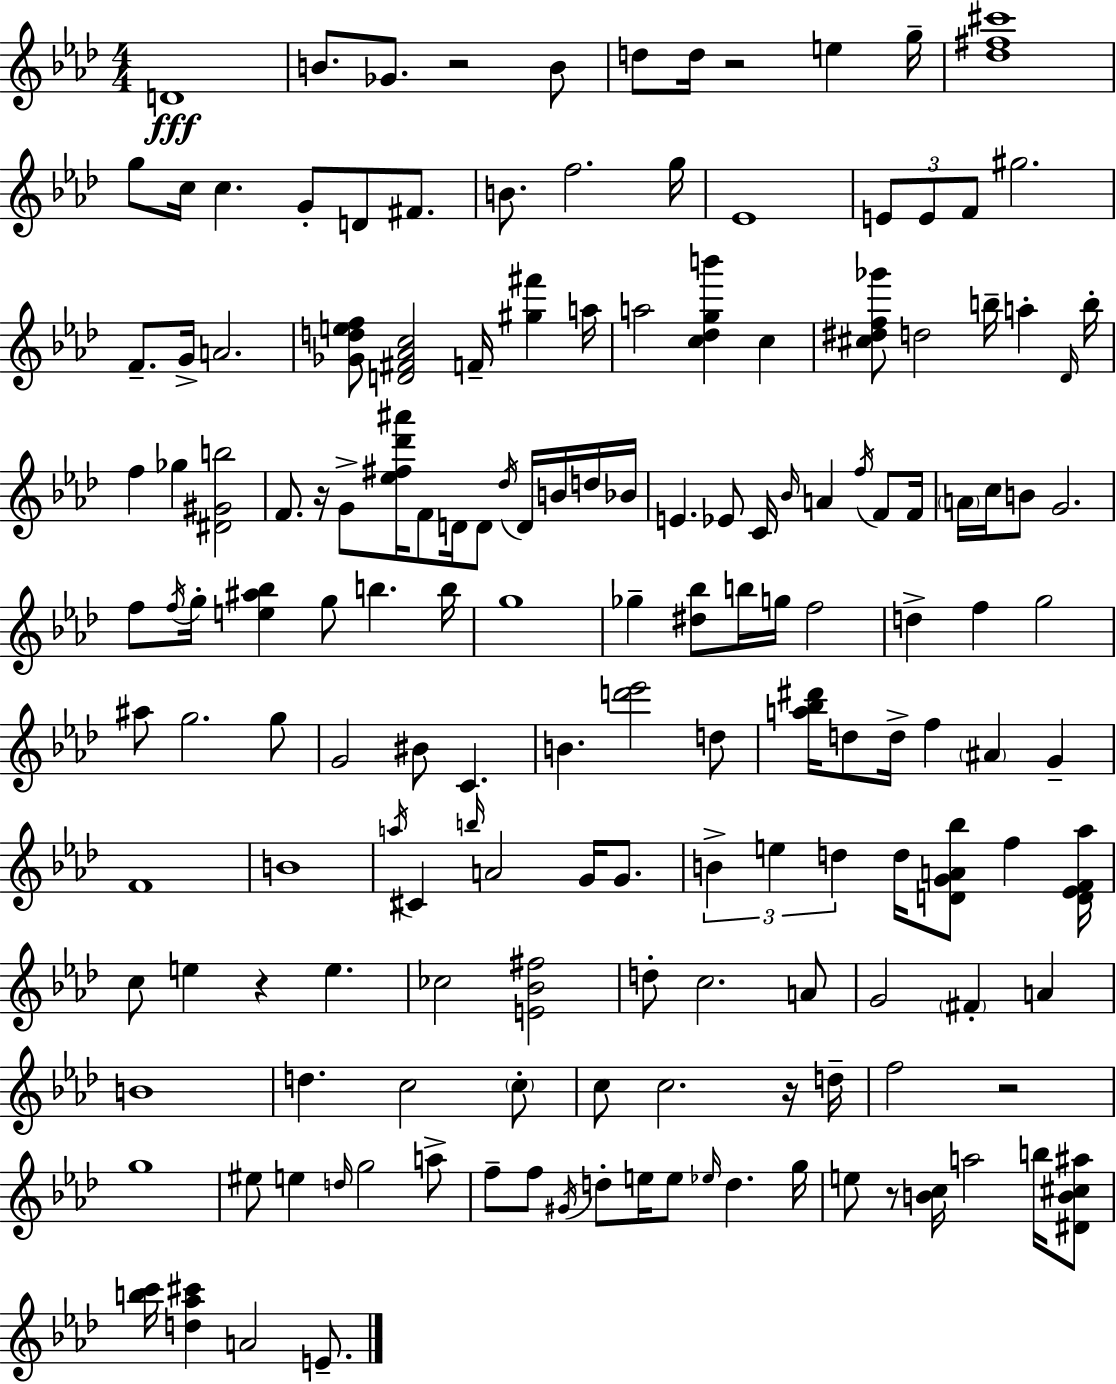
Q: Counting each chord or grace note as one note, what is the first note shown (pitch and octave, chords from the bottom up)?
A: D4